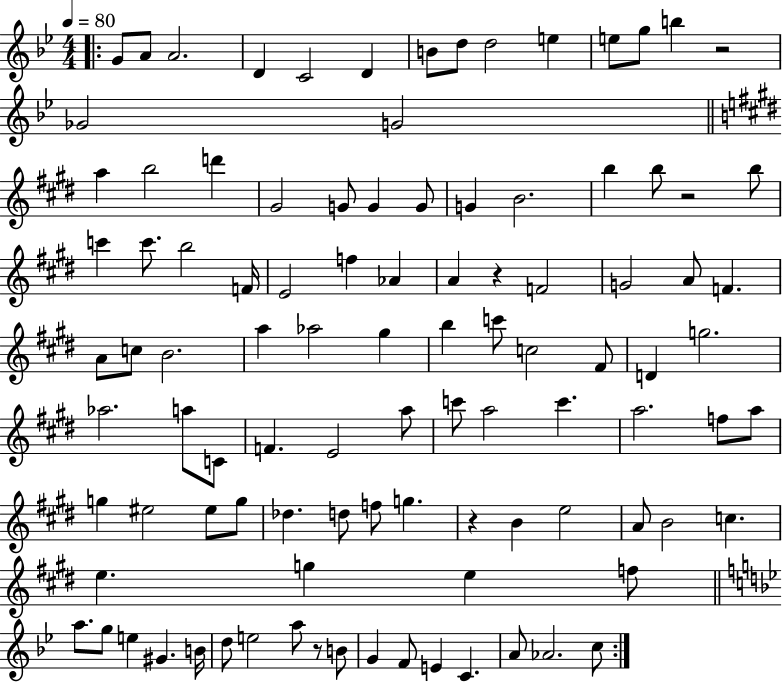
{
  \clef treble
  \numericTimeSignature
  \time 4/4
  \key bes \major
  \tempo 4 = 80
  \repeat volta 2 { \bar ".|:" g'8 a'8 a'2. | d'4 c'2 d'4 | b'8 d''8 d''2 e''4 | e''8 g''8 b''4 r2 | \break ges'2 g'2 | \bar "||" \break \key e \major a''4 b''2 d'''4 | gis'2 g'8 g'4 g'8 | g'4 b'2. | b''4 b''8 r2 b''8 | \break c'''4 c'''8. b''2 f'16 | e'2 f''4 aes'4 | a'4 r4 f'2 | g'2 a'8 f'4. | \break a'8 c''8 b'2. | a''4 aes''2 gis''4 | b''4 c'''8 c''2 fis'8 | d'4 g''2. | \break aes''2. a''8 c'8 | f'4. e'2 a''8 | c'''8 a''2 c'''4. | a''2. f''8 a''8 | \break g''4 eis''2 eis''8 g''8 | des''4. d''8 f''8 g''4. | r4 b'4 e''2 | a'8 b'2 c''4. | \break e''4. g''4 e''4 f''8 | \bar "||" \break \key g \minor a''8. g''8 e''4 gis'4. b'16 | d''8 e''2 a''8 r8 b'8 | g'4 f'8 e'4 c'4. | a'8 aes'2. c''8 | \break }
}